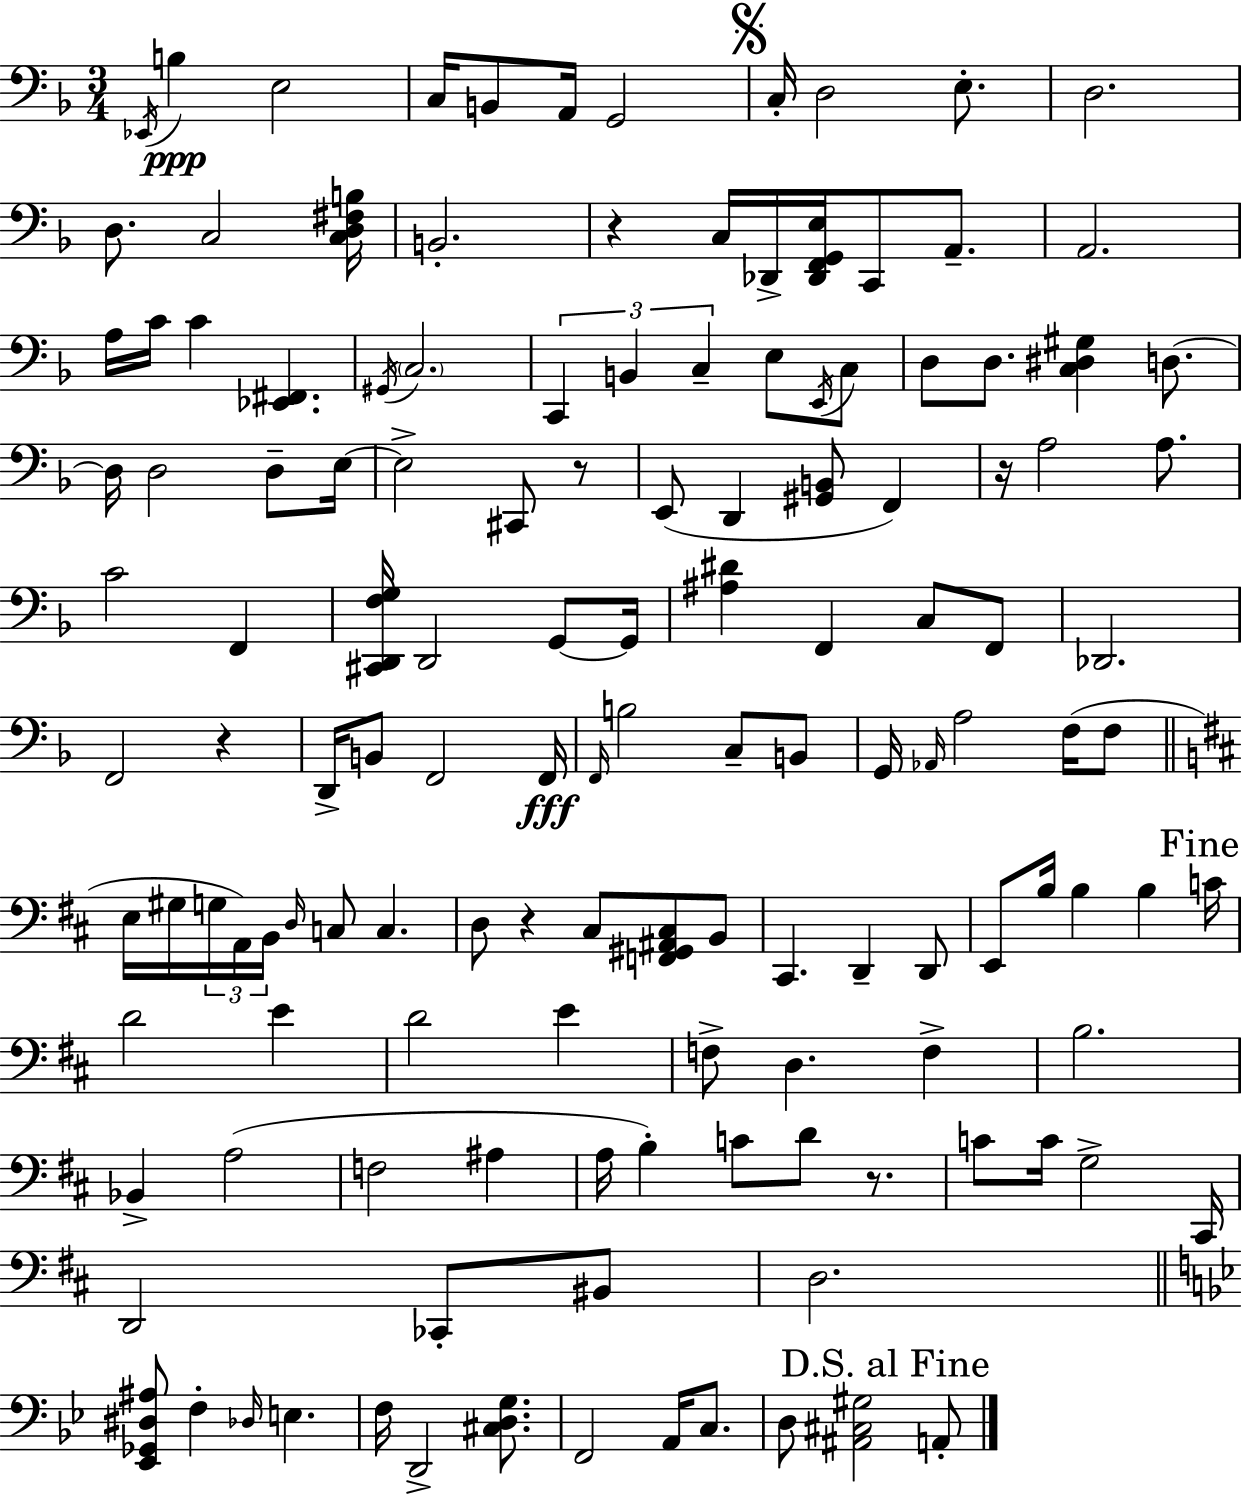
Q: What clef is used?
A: bass